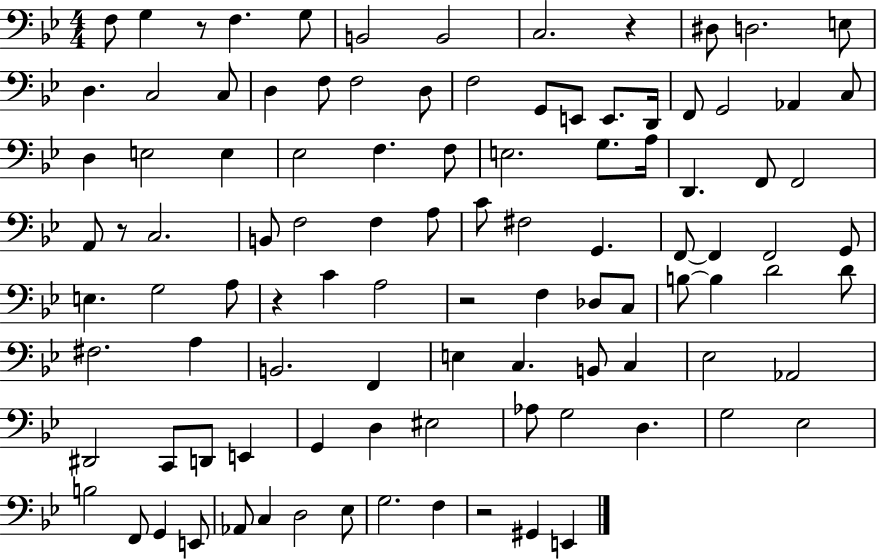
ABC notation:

X:1
T:
M:4/4
L:1/8
K:Bb clef=bass
F, G,2 z F,3 G, | =B,,4 =B,,4 | C,6 z2 | ^D, =D,6 =E, |
D,3 C,4 C, | D,2 F, F,4 D, | F,4 G,, =E,, =E,,3/2 D,,/2 | F,, G,,4 _A,,2 C, |
D,2 =E,4 =E,2 | E,4 F,3 F, | =E,6 G,3/2 A,/2 | D,,3 F,, F,,4 |
A,, z C,6 | =B,, F,4 F,2 A, | C ^F,4 G,,3 | F,,- F,,2 F,,4 G,, |
=E,3 G,4 A, | z2 C2 A,4 | z4 F,2 _D, C, | =B,- =B,2 D4 D |
^F,6 A,2 | =B,,6 F,,2 | =E,2 C,3 =B,, C,2 | E,4 _A,,4 |
^D,,4 C,, =D,, =E,,2 | G,,2 D,2 ^E,4 | _A, G,4 D,3 | G,4 E,4 |
=B,4 F,, G,,2 =E,, | _A,, C,2 D,4 E, | G,6 F,2 | z4 ^G,,2 =E,,2 |]